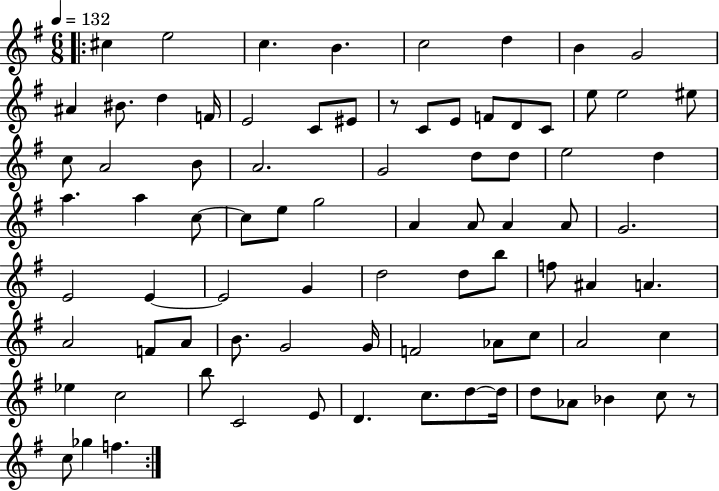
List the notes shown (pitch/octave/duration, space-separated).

C#5/q E5/h C5/q. B4/q. C5/h D5/q B4/q G4/h A#4/q B#4/e. D5/q F4/s E4/h C4/e E#4/e R/e C4/e E4/e F4/e D4/e C4/e E5/e E5/h E#5/e C5/e A4/h B4/e A4/h. G4/h D5/e D5/e E5/h D5/q A5/q. A5/q C5/e C5/e E5/e G5/h A4/q A4/e A4/q A4/e G4/h. E4/h E4/q E4/h G4/q D5/h D5/e B5/e F5/e A#4/q A4/q. A4/h F4/e A4/e B4/e. G4/h G4/s F4/h Ab4/e C5/e A4/h C5/q Eb5/q C5/h B5/e C4/h E4/e D4/q. C5/e. D5/e D5/s D5/e Ab4/e Bb4/q C5/e R/e C5/e Gb5/q F5/q.